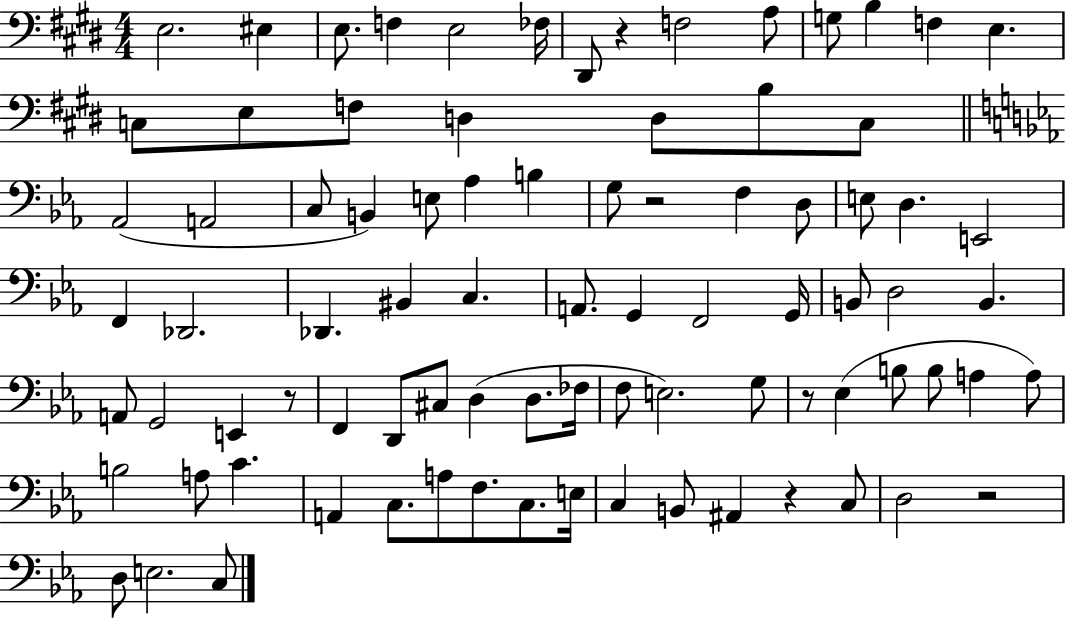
E3/h. E#3/q E3/e. F3/q E3/h Fb3/s D#2/e R/q F3/h A3/e G3/e B3/q F3/q E3/q. C3/e E3/e F3/e D3/q D3/e B3/e C3/e Ab2/h A2/h C3/e B2/q E3/e Ab3/q B3/q G3/e R/h F3/q D3/e E3/e D3/q. E2/h F2/q Db2/h. Db2/q. B#2/q C3/q. A2/e. G2/q F2/h G2/s B2/e D3/h B2/q. A2/e G2/h E2/q R/e F2/q D2/e C#3/e D3/q D3/e. Fb3/s F3/e E3/h. G3/e R/e Eb3/q B3/e B3/e A3/q A3/e B3/h A3/e C4/q. A2/q C3/e. A3/e F3/e. C3/e. E3/s C3/q B2/e A#2/q R/q C3/e D3/h R/h D3/e E3/h. C3/e